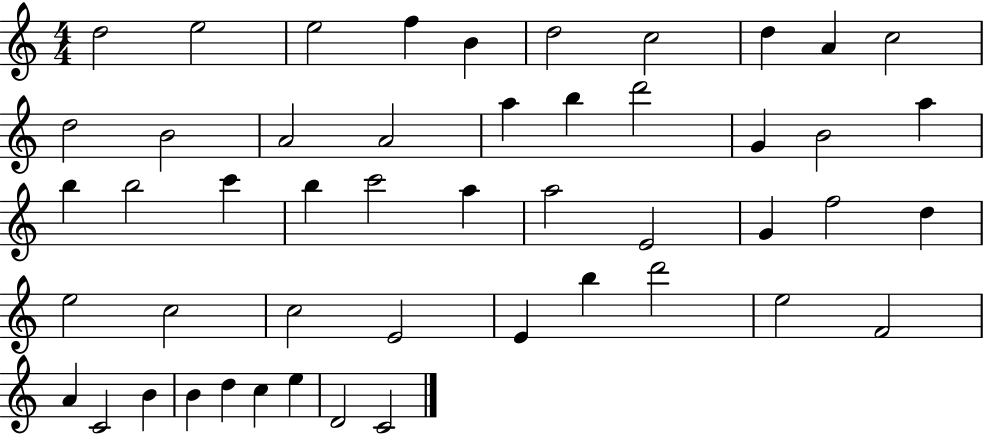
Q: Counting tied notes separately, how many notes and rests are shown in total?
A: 49